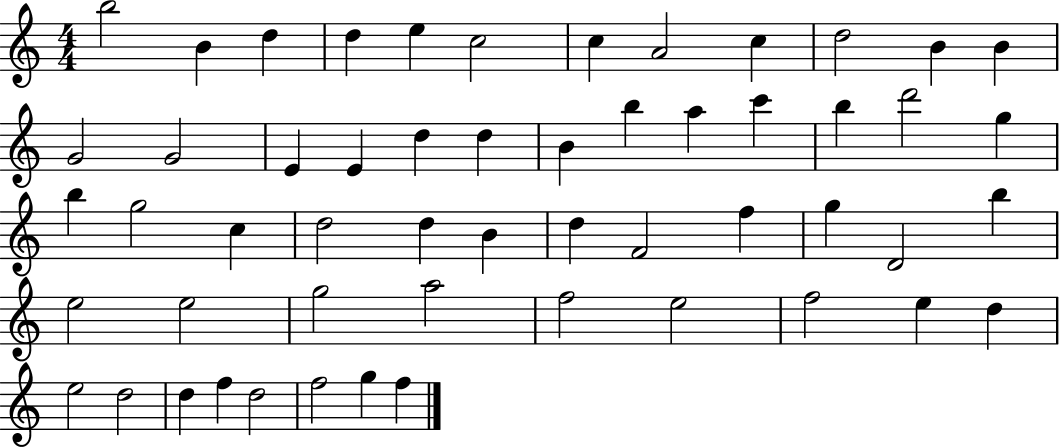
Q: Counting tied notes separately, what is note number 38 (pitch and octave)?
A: E5